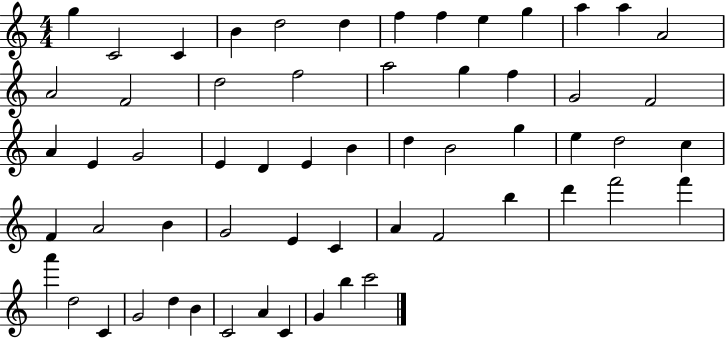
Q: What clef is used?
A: treble